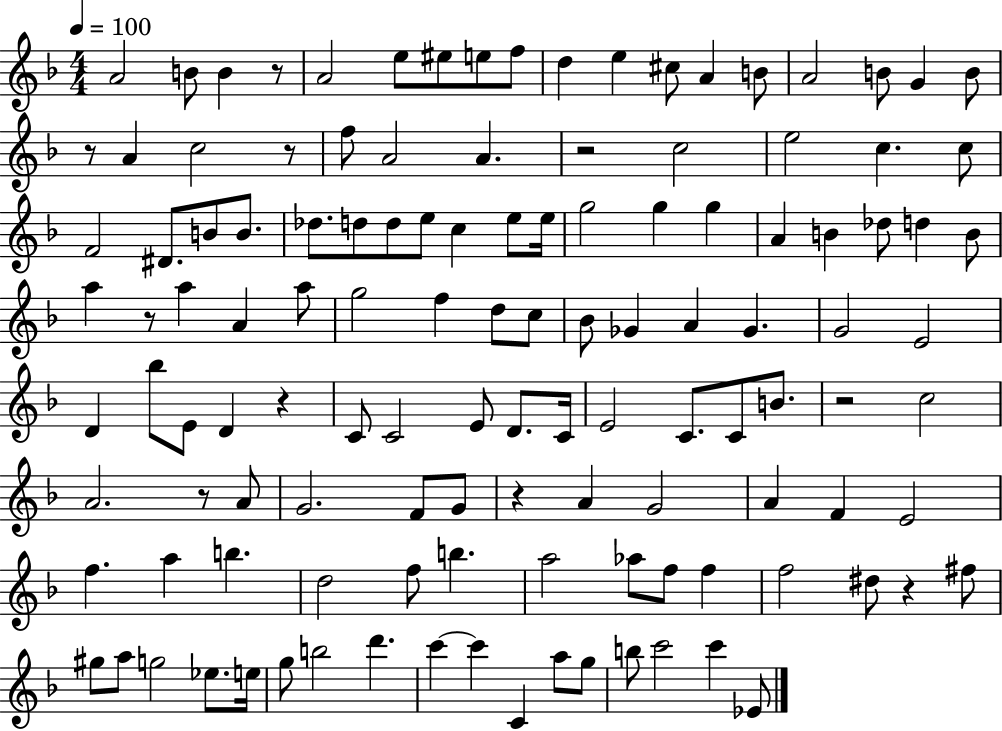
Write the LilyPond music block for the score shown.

{
  \clef treble
  \numericTimeSignature
  \time 4/4
  \key f \major
  \tempo 4 = 100
  a'2 b'8 b'4 r8 | a'2 e''8 eis''8 e''8 f''8 | d''4 e''4 cis''8 a'4 b'8 | a'2 b'8 g'4 b'8 | \break r8 a'4 c''2 r8 | f''8 a'2 a'4. | r2 c''2 | e''2 c''4. c''8 | \break f'2 dis'8. b'8 b'8. | des''8. d''8 d''8 e''8 c''4 e''8 e''16 | g''2 g''4 g''4 | a'4 b'4 des''8 d''4 b'8 | \break a''4 r8 a''4 a'4 a''8 | g''2 f''4 d''8 c''8 | bes'8 ges'4 a'4 ges'4. | g'2 e'2 | \break d'4 bes''8 e'8 d'4 r4 | c'8 c'2 e'8 d'8. c'16 | e'2 c'8. c'8 b'8. | r2 c''2 | \break a'2. r8 a'8 | g'2. f'8 g'8 | r4 a'4 g'2 | a'4 f'4 e'2 | \break f''4. a''4 b''4. | d''2 f''8 b''4. | a''2 aes''8 f''8 f''4 | f''2 dis''8 r4 fis''8 | \break gis''8 a''8 g''2 ees''8. e''16 | g''8 b''2 d'''4. | c'''4~ c'''4 c'4 a''8 g''8 | b''8 c'''2 c'''4 ees'8 | \break \bar "|."
}